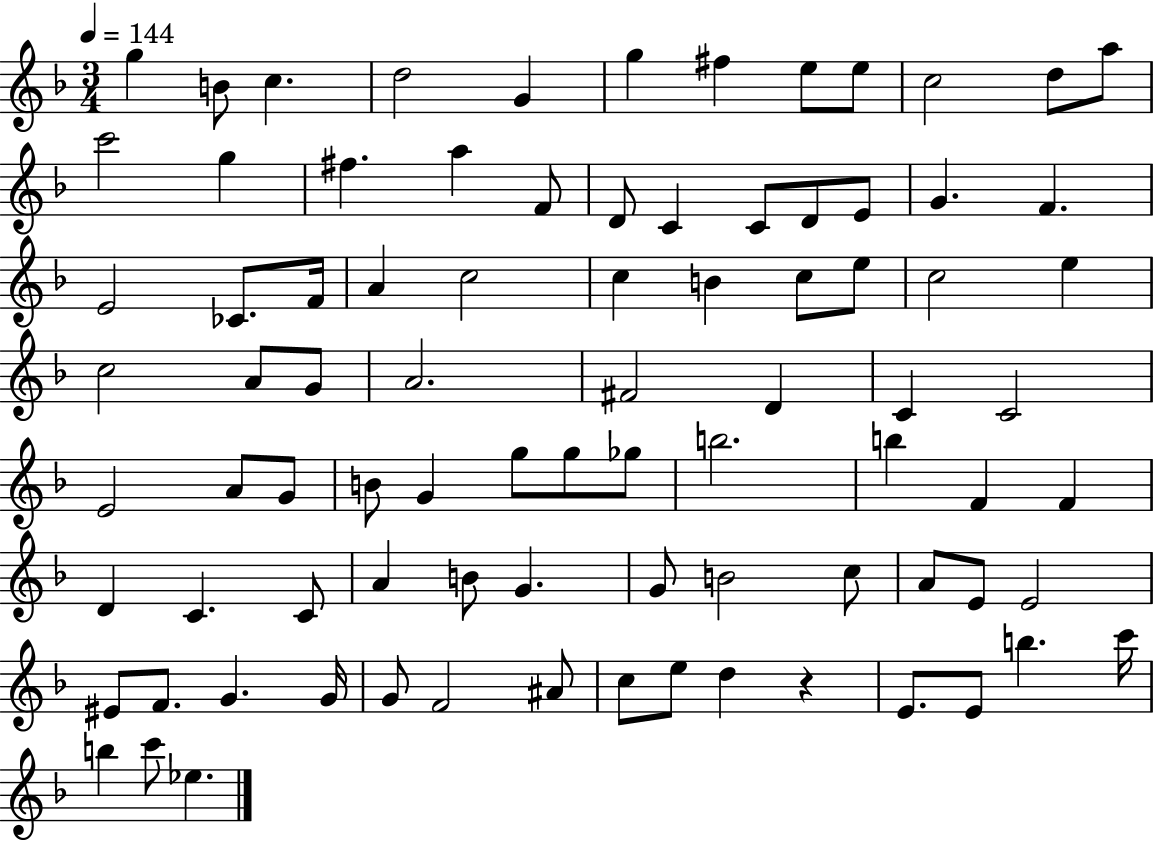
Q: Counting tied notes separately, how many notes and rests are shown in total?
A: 85